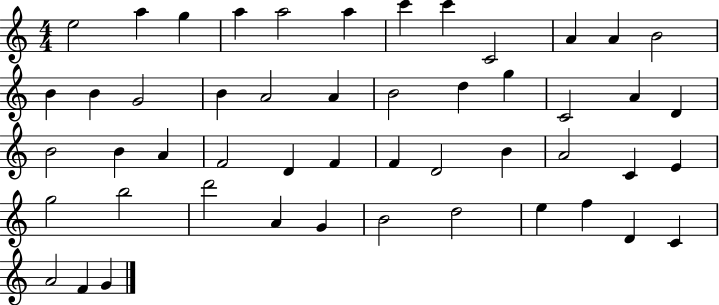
E5/h A5/q G5/q A5/q A5/h A5/q C6/q C6/q C4/h A4/q A4/q B4/h B4/q B4/q G4/h B4/q A4/h A4/q B4/h D5/q G5/q C4/h A4/q D4/q B4/h B4/q A4/q F4/h D4/q F4/q F4/q D4/h B4/q A4/h C4/q E4/q G5/h B5/h D6/h A4/q G4/q B4/h D5/h E5/q F5/q D4/q C4/q A4/h F4/q G4/q